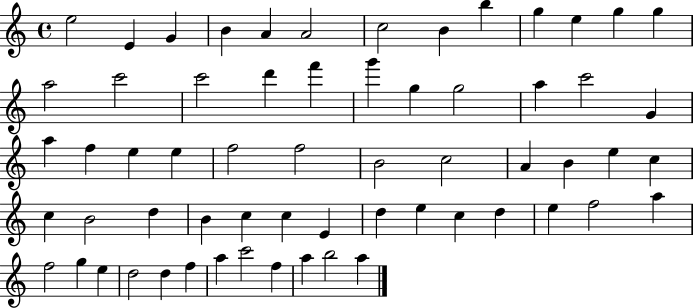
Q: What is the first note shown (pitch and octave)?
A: E5